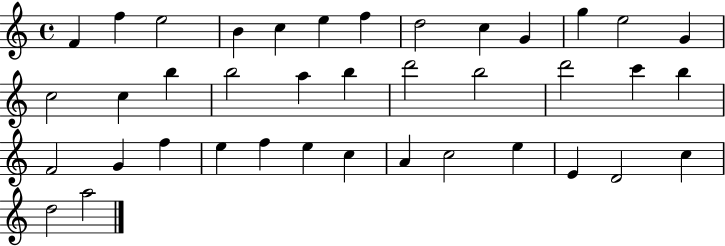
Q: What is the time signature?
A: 4/4